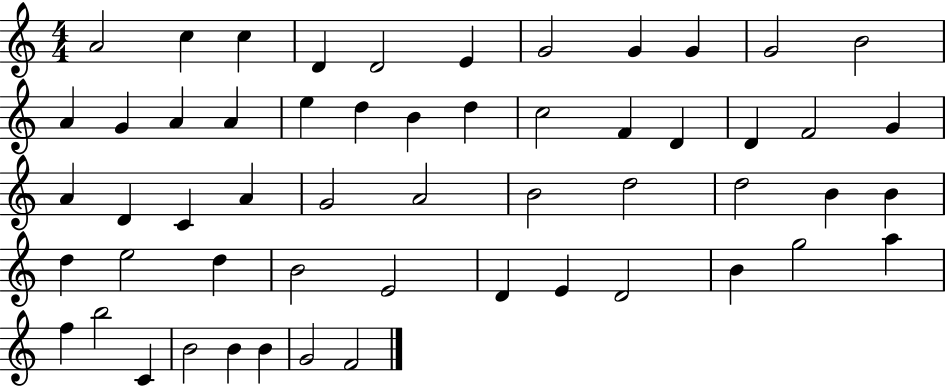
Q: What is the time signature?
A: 4/4